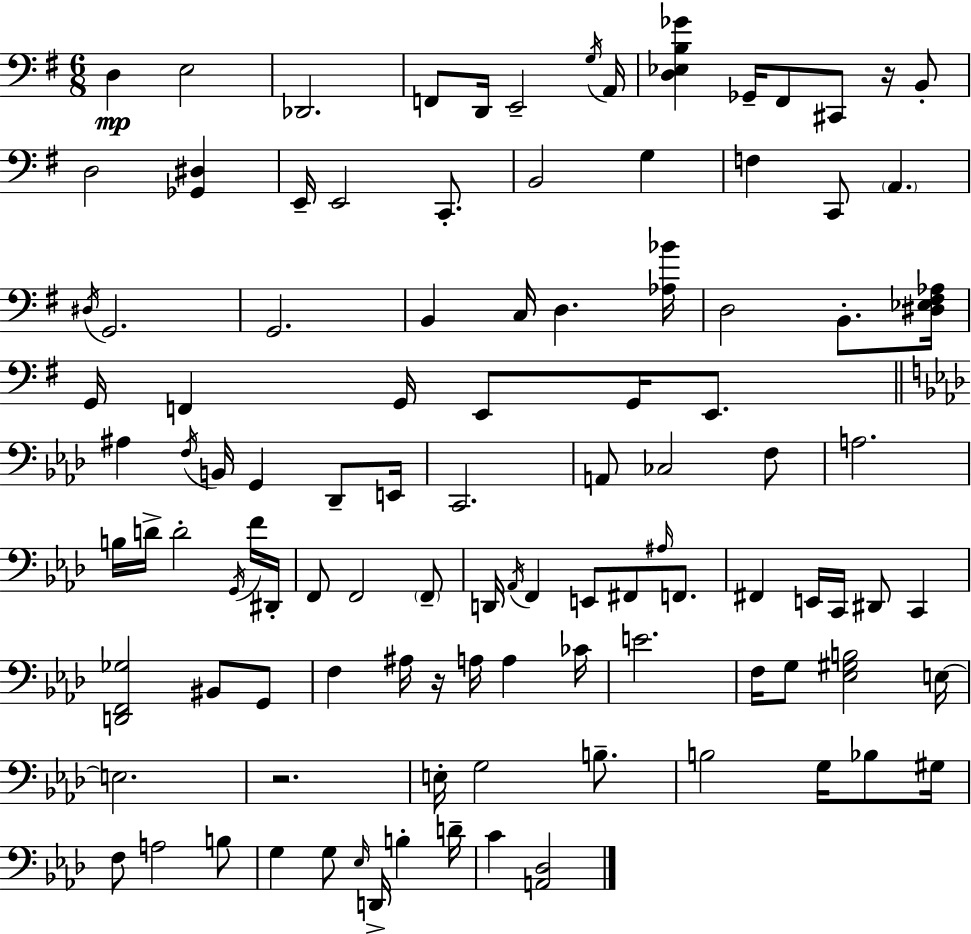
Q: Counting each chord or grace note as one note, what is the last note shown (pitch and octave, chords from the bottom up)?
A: [A2,Db3]